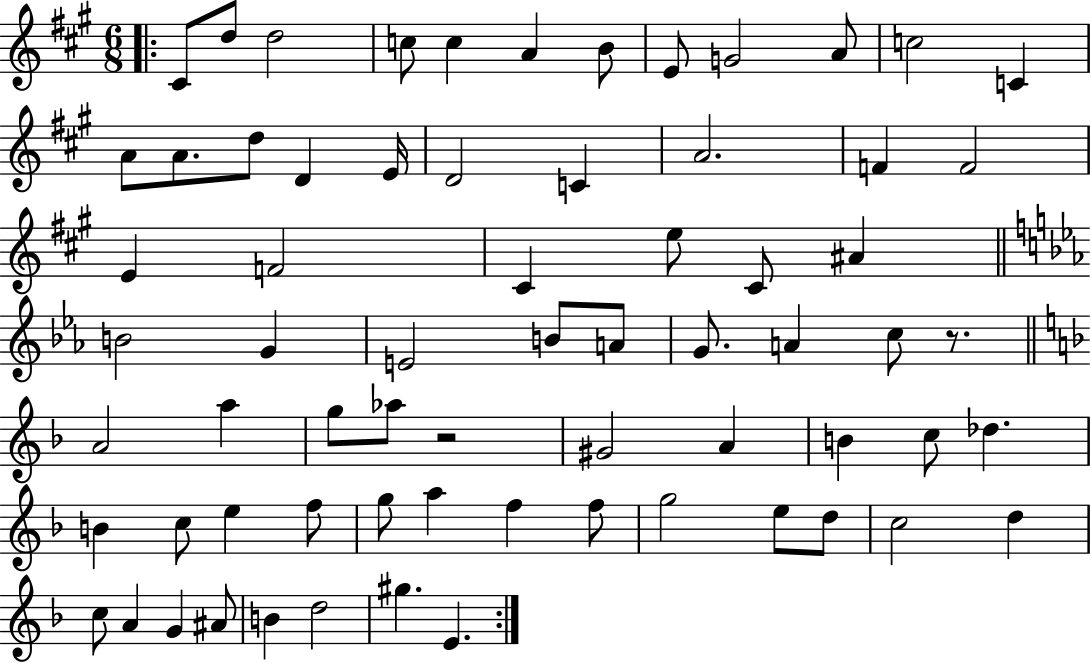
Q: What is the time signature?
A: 6/8